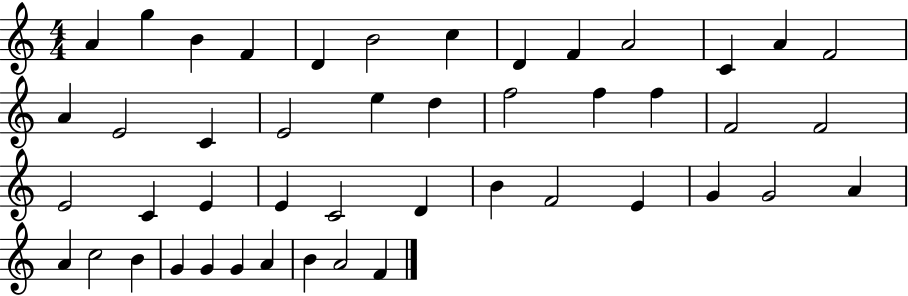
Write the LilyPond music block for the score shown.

{
  \clef treble
  \numericTimeSignature
  \time 4/4
  \key c \major
  a'4 g''4 b'4 f'4 | d'4 b'2 c''4 | d'4 f'4 a'2 | c'4 a'4 f'2 | \break a'4 e'2 c'4 | e'2 e''4 d''4 | f''2 f''4 f''4 | f'2 f'2 | \break e'2 c'4 e'4 | e'4 c'2 d'4 | b'4 f'2 e'4 | g'4 g'2 a'4 | \break a'4 c''2 b'4 | g'4 g'4 g'4 a'4 | b'4 a'2 f'4 | \bar "|."
}